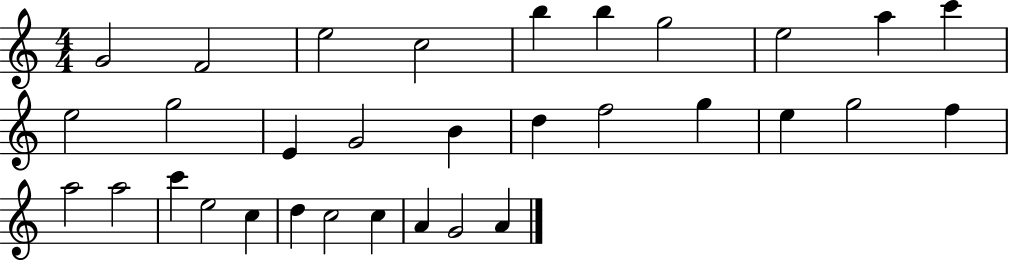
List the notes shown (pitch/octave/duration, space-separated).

G4/h F4/h E5/h C5/h B5/q B5/q G5/h E5/h A5/q C6/q E5/h G5/h E4/q G4/h B4/q D5/q F5/h G5/q E5/q G5/h F5/q A5/h A5/h C6/q E5/h C5/q D5/q C5/h C5/q A4/q G4/h A4/q